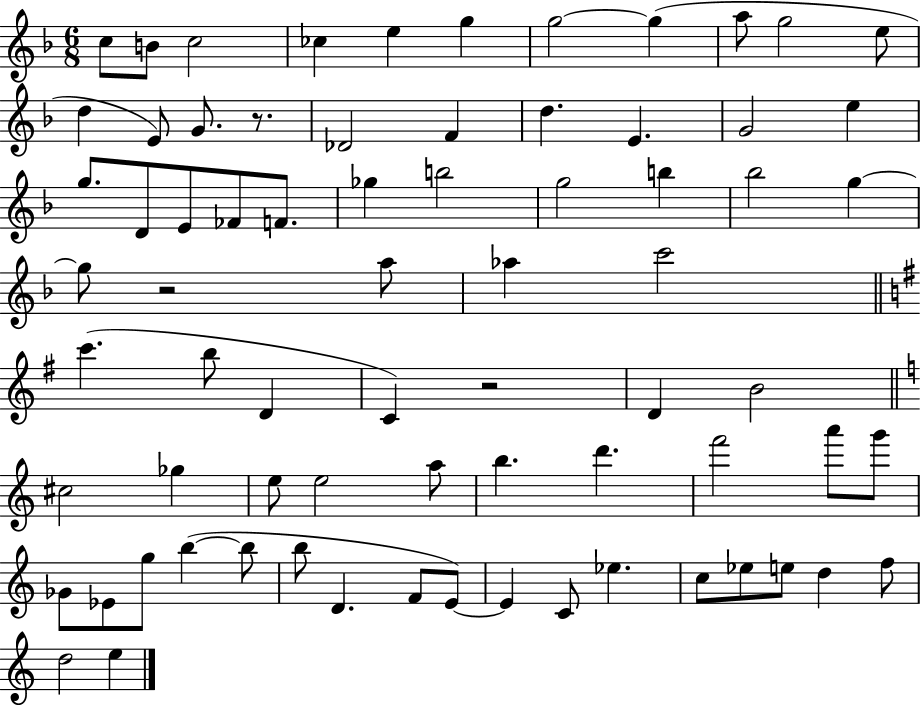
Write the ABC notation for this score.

X:1
T:
M:6/8
L:1/8
K:F
c =B c4 | _c2 e2 g2 | g4- (g2 | a g4 e |
d2 E) G3/2 z3/2 | _D4 F2 | d3 E3 | G4 e2 |
g3/2 D E _F =F3/2 | _g2 =b4 | g4 =b2 | b4 g2- |
g z4 a | _a2 c'4 ||
K:G
(c'3 b D2 | C2) z4 | D2 B4 ||
K:C
^c4 _g2 | e e4 a | b3 d'3 | f'4 a' g' |
_G _E =g (b2- b | b D3 F E-) | E2 C _e3 | c _e =e d2 f |
d4 e2 |]